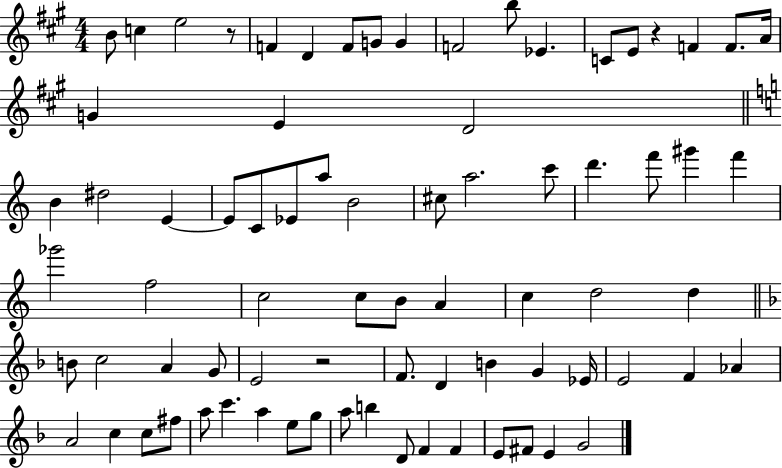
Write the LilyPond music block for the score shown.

{
  \clef treble
  \numericTimeSignature
  \time 4/4
  \key a \major
  b'8 c''4 e''2 r8 | f'4 d'4 f'8 g'8 g'4 | f'2 b''8 ees'4. | c'8 e'8 r4 f'4 f'8. a'16 | \break g'4 e'4 d'2 | \bar "||" \break \key c \major b'4 dis''2 e'4~ | e'8 c'8 ees'8 a''8 b'2 | cis''8 a''2. c'''8 | d'''4. f'''8 gis'''4 f'''4 | \break ges'''2 f''2 | c''2 c''8 b'8 a'4 | c''4 d''2 d''4 | \bar "||" \break \key f \major b'8 c''2 a'4 g'8 | e'2 r2 | f'8. d'4 b'4 g'4 ees'16 | e'2 f'4 aes'4 | \break a'2 c''4 c''8 fis''8 | a''8 c'''4. a''4 e''8 g''8 | a''8 b''4 d'8 f'4 f'4 | e'8 fis'8 e'4 g'2 | \break \bar "|."
}